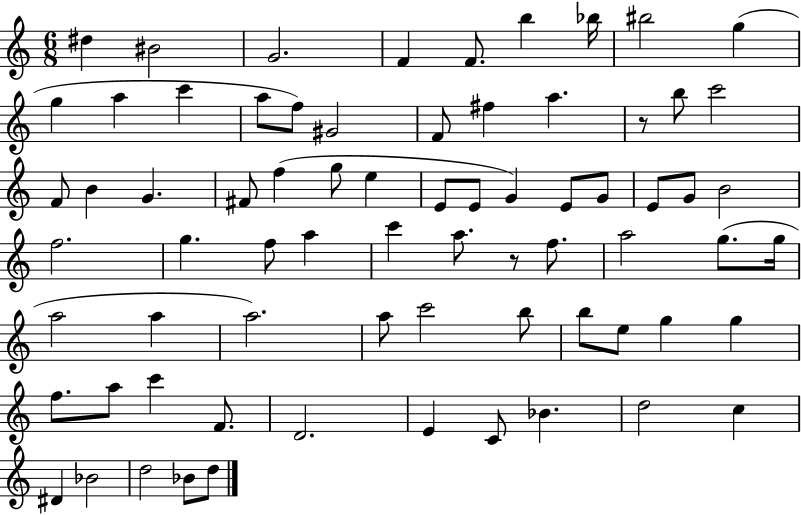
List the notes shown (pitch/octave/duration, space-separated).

D#5/q B#4/h G4/h. F4/q F4/e. B5/q Bb5/s B#5/h G5/q G5/q A5/q C6/q A5/e F5/e G#4/h F4/e F#5/q A5/q. R/e B5/e C6/h F4/e B4/q G4/q. F#4/e F5/q G5/e E5/q E4/e E4/e G4/q E4/e G4/e E4/e G4/e B4/h F5/h. G5/q. F5/e A5/q C6/q A5/e. R/e F5/e. A5/h G5/e. G5/s A5/h A5/q A5/h. A5/e C6/h B5/e B5/e E5/e G5/q G5/q F5/e. A5/e C6/q F4/e. D4/h. E4/q C4/e Bb4/q. D5/h C5/q D#4/q Bb4/h D5/h Bb4/e D5/e